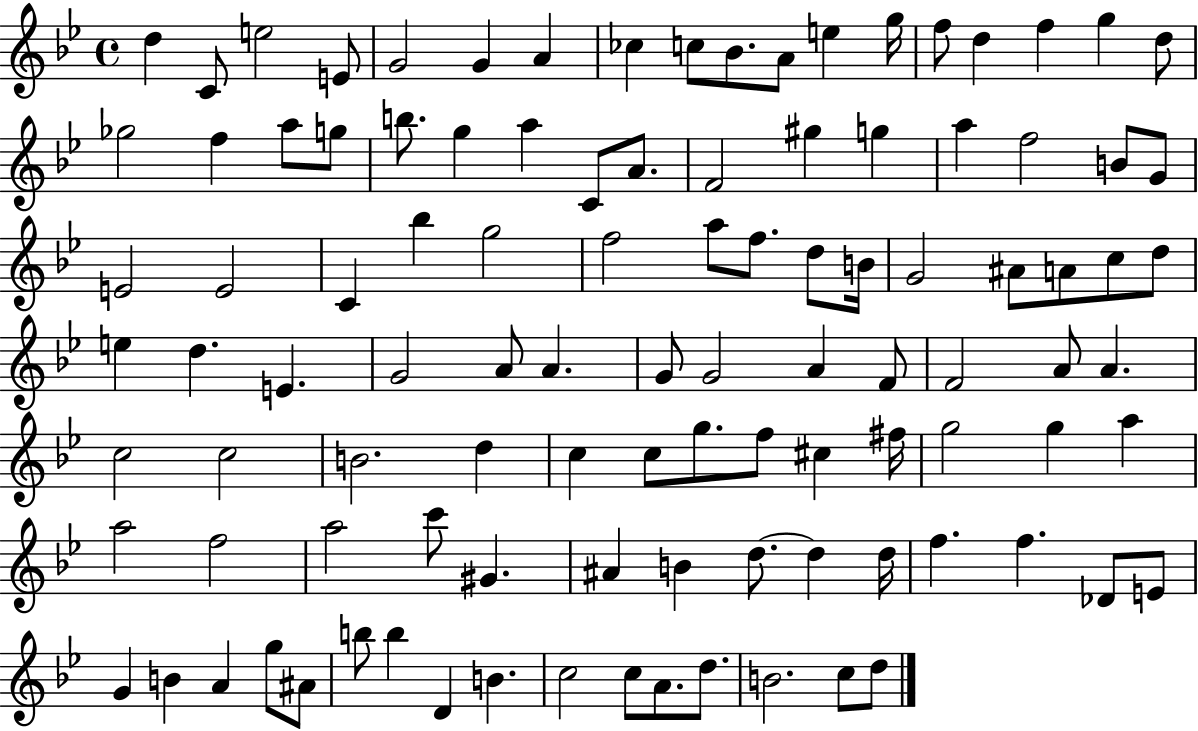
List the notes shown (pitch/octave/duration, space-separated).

D5/q C4/e E5/h E4/e G4/h G4/q A4/q Cb5/q C5/e Bb4/e. A4/e E5/q G5/s F5/e D5/q F5/q G5/q D5/e Gb5/h F5/q A5/e G5/e B5/e. G5/q A5/q C4/e A4/e. F4/h G#5/q G5/q A5/q F5/h B4/e G4/e E4/h E4/h C4/q Bb5/q G5/h F5/h A5/e F5/e. D5/e B4/s G4/h A#4/e A4/e C5/e D5/e E5/q D5/q. E4/q. G4/h A4/e A4/q. G4/e G4/h A4/q F4/e F4/h A4/e A4/q. C5/h C5/h B4/h. D5/q C5/q C5/e G5/e. F5/e C#5/q F#5/s G5/h G5/q A5/q A5/h F5/h A5/h C6/e G#4/q. A#4/q B4/q D5/e. D5/q D5/s F5/q. F5/q. Db4/e E4/e G4/q B4/q A4/q G5/e A#4/e B5/e B5/q D4/q B4/q. C5/h C5/e A4/e. D5/e. B4/h. C5/e D5/e